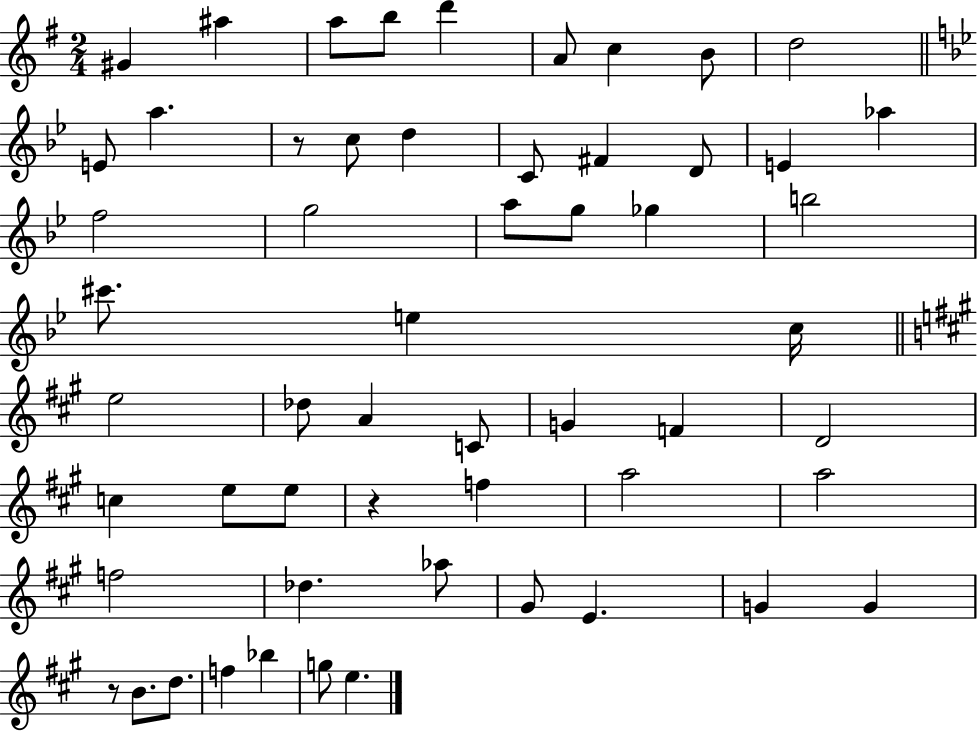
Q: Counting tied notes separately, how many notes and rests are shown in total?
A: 56